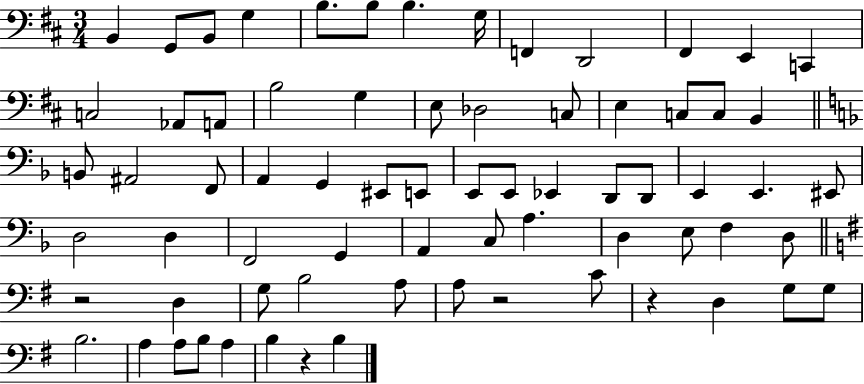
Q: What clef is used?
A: bass